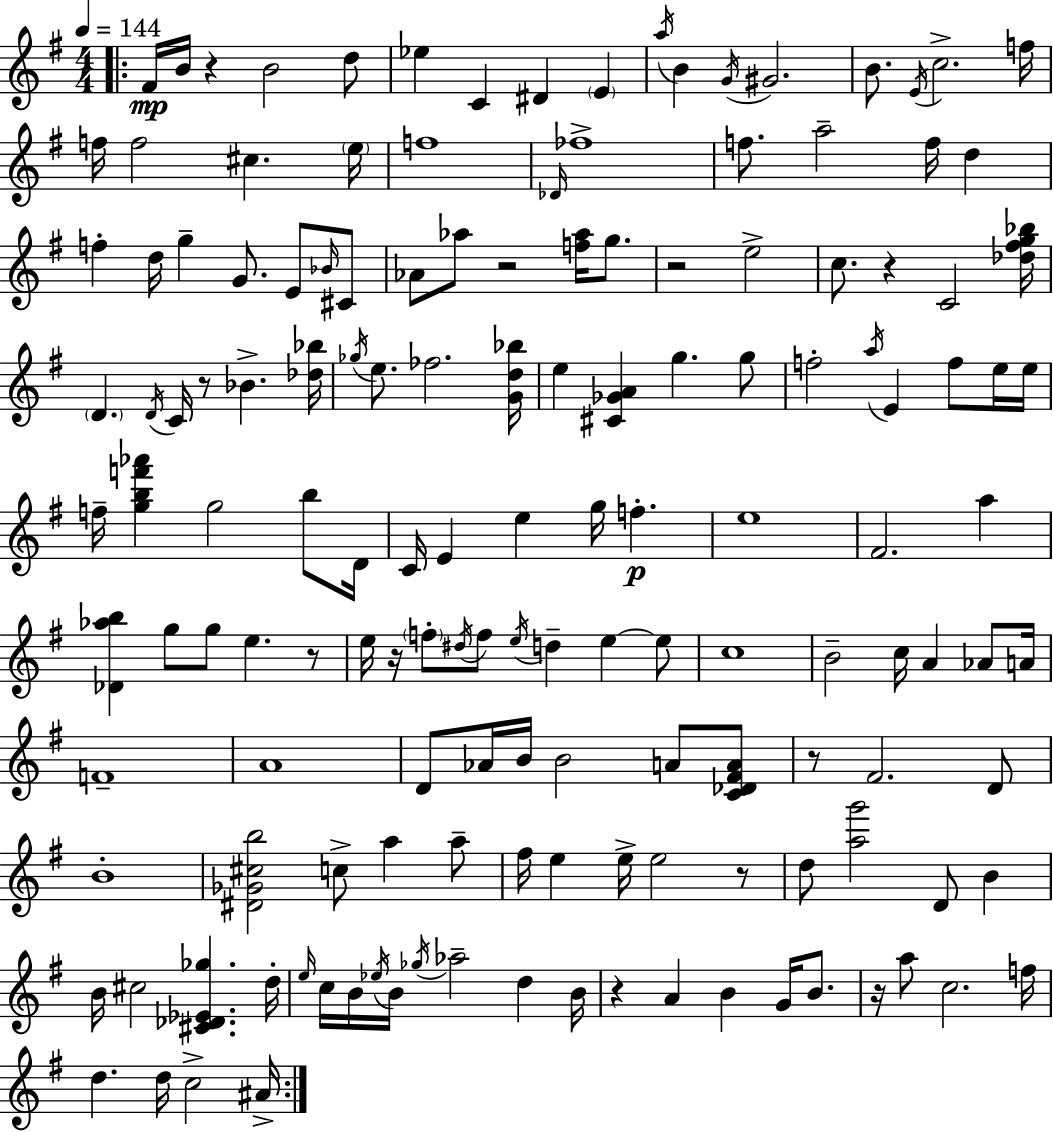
F#4/s B4/s R/q B4/h D5/e Eb5/q C4/q D#4/q E4/q {A5/s} B4/q {G4/s} G#4/h. B4/e. {E4/s} C5/h. F5/s F5/s F5/h C#5/q. E5/s F5/w {Db4/s} Fb5/w F5/e. A5/h F5/s D5/q F5/q D5/s G5/q G4/e. E4/e {Bb4/s} C#4/e Ab4/e Ab5/e R/h [F5,Ab5]/s G5/e. R/h E5/h C5/e. R/q C4/h [Db5,F#5,G5,Bb5]/s D4/q. {D4/s} C4/s R/e Bb4/q. [Db5,Bb5]/s {Gb5/s} E5/e. Fb5/h. [G4,D5,Bb5]/s E5/q [C#4,Gb4,A4]/q G5/q. G5/e F5/h {A5/s} E4/q F5/e E5/s E5/s F5/s [G5,B5,F6,Ab6]/q G5/h B5/e D4/s C4/s E4/q E5/q G5/s F5/q. E5/w F#4/h. A5/q [Db4,Ab5,B5]/q G5/e G5/e E5/q. R/e E5/s R/s F5/e {D#5/s} F5/e {E5/s} D5/q E5/q E5/e C5/w B4/h C5/s A4/q Ab4/e A4/s F4/w A4/w D4/e Ab4/s B4/s B4/h A4/e [C4,Db4,F#4,A4]/e R/e F#4/h. D4/e B4/w [D#4,Gb4,C#5,B5]/h C5/e A5/q A5/e F#5/s E5/q E5/s E5/h R/e D5/e [A5,G6]/h D4/e B4/q B4/s C#5/h [C#4,Db4,Eb4,Gb5]/q. D5/s {E5/s} C5/s B4/s {Eb5/s} B4/s {Gb5/s} Ab5/h D5/q B4/s R/q A4/q B4/q G4/s B4/e. R/s A5/e C5/h. F5/s D5/q. D5/s C5/h A#4/s